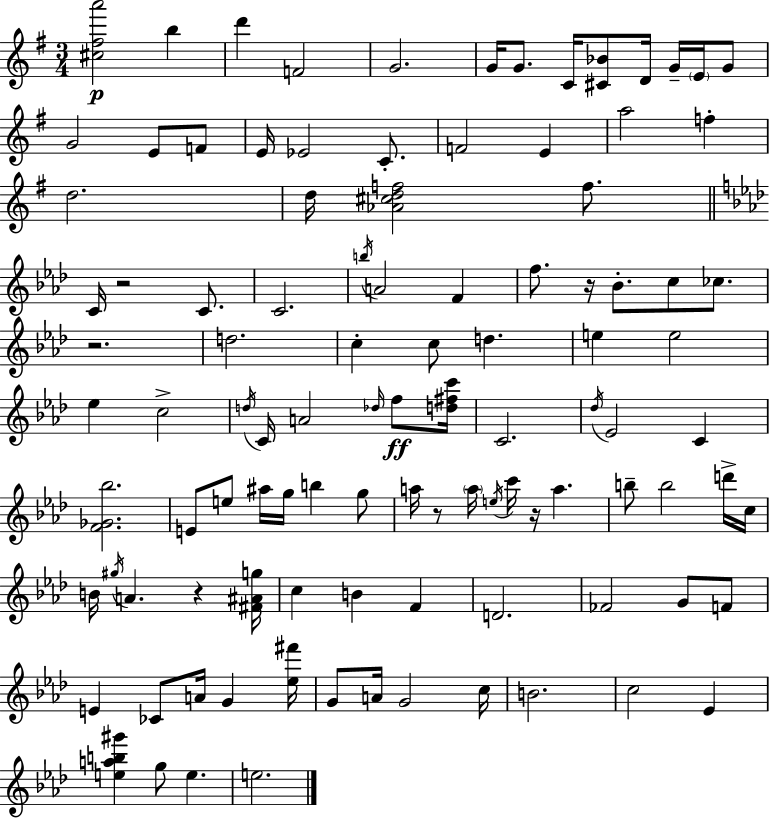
{
  \clef treble
  \numericTimeSignature
  \time 3/4
  \key e \minor
  <cis'' fis'' a'''>2\p b''4 | d'''4 f'2 | g'2. | g'16 g'8. c'16 <cis' bes'>8 d'16 g'16-- \parenthesize e'16 g'8 | \break g'2 e'8 f'8 | e'16 ees'2 c'8.-. | f'2 e'4 | a''2 f''4-. | \break d''2. | d''16 <aes' cis'' d'' f''>2 f''8. | \bar "||" \break \key f \minor c'16 r2 c'8. | c'2. | \acciaccatura { b''16 } a'2 f'4 | f''8. r16 bes'8.-. c''8 ces''8. | \break r2. | d''2. | c''4-. c''8 d''4. | e''4 e''2 | \break ees''4 c''2-> | \acciaccatura { d''16 } c'16 a'2 \grace { des''16 } f''8\ff <d'' fis'' c'''>16 | c'2. | \acciaccatura { des''16 } ees'2 c'4 | \break <f' ges' bes''>2. | e'8 e''8 ais''16 g''16 b''4 g''8 | a''16 r8 \parenthesize a''16 \acciaccatura { e''16 } c'''16 r16 a''4. | b''8-- b''2 d'''16-> c''16 | \break b'16 \acciaccatura { gis''16 } a'4. r4 <fis' ais' g''>16 | c''4 b'4 f'4 | d'2. | fes'2 g'8 f'8 | \break e'4 ces'8 a'16 g'4 <ees'' fis'''>16 | g'8 a'16 g'2 c''16 | b'2. | c''2 ees'4 | \break <e'' a'' b'' gis'''>4 g''8 e''4. | e''2. | \bar "|."
}